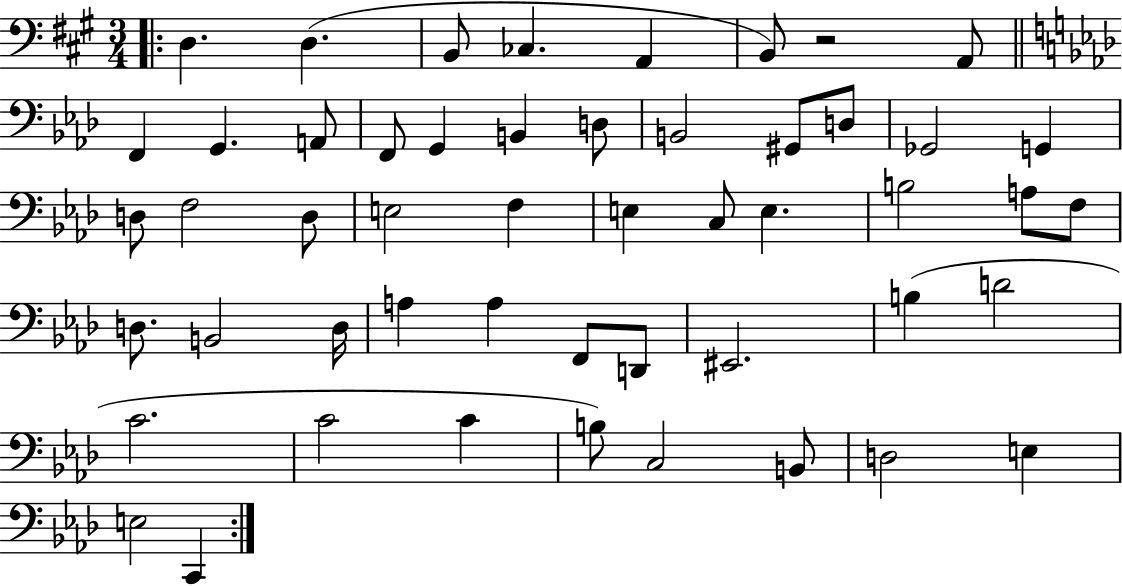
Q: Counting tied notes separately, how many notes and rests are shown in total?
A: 51